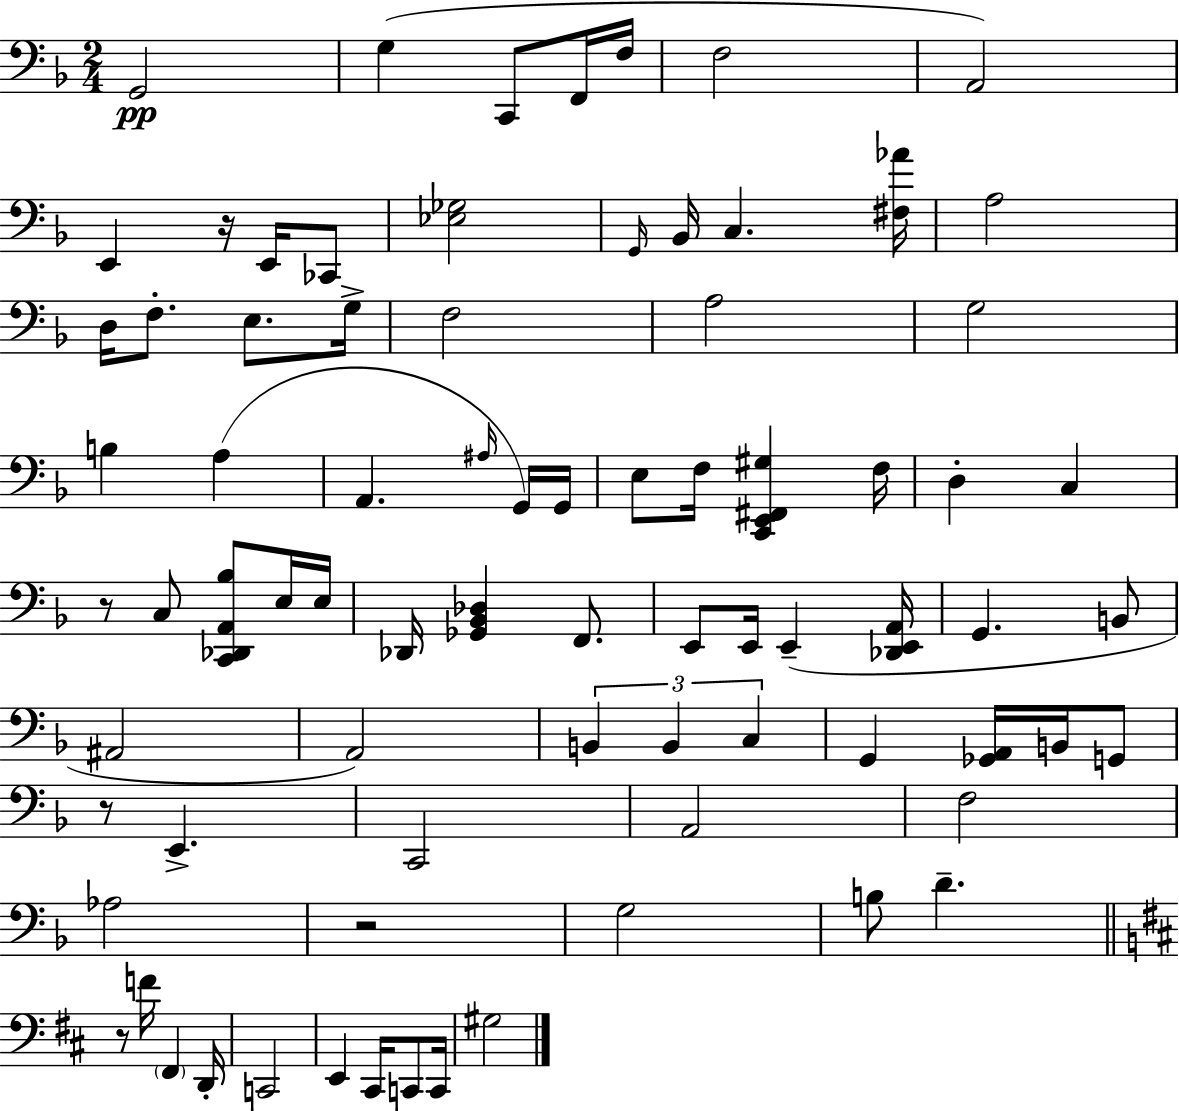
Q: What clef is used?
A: bass